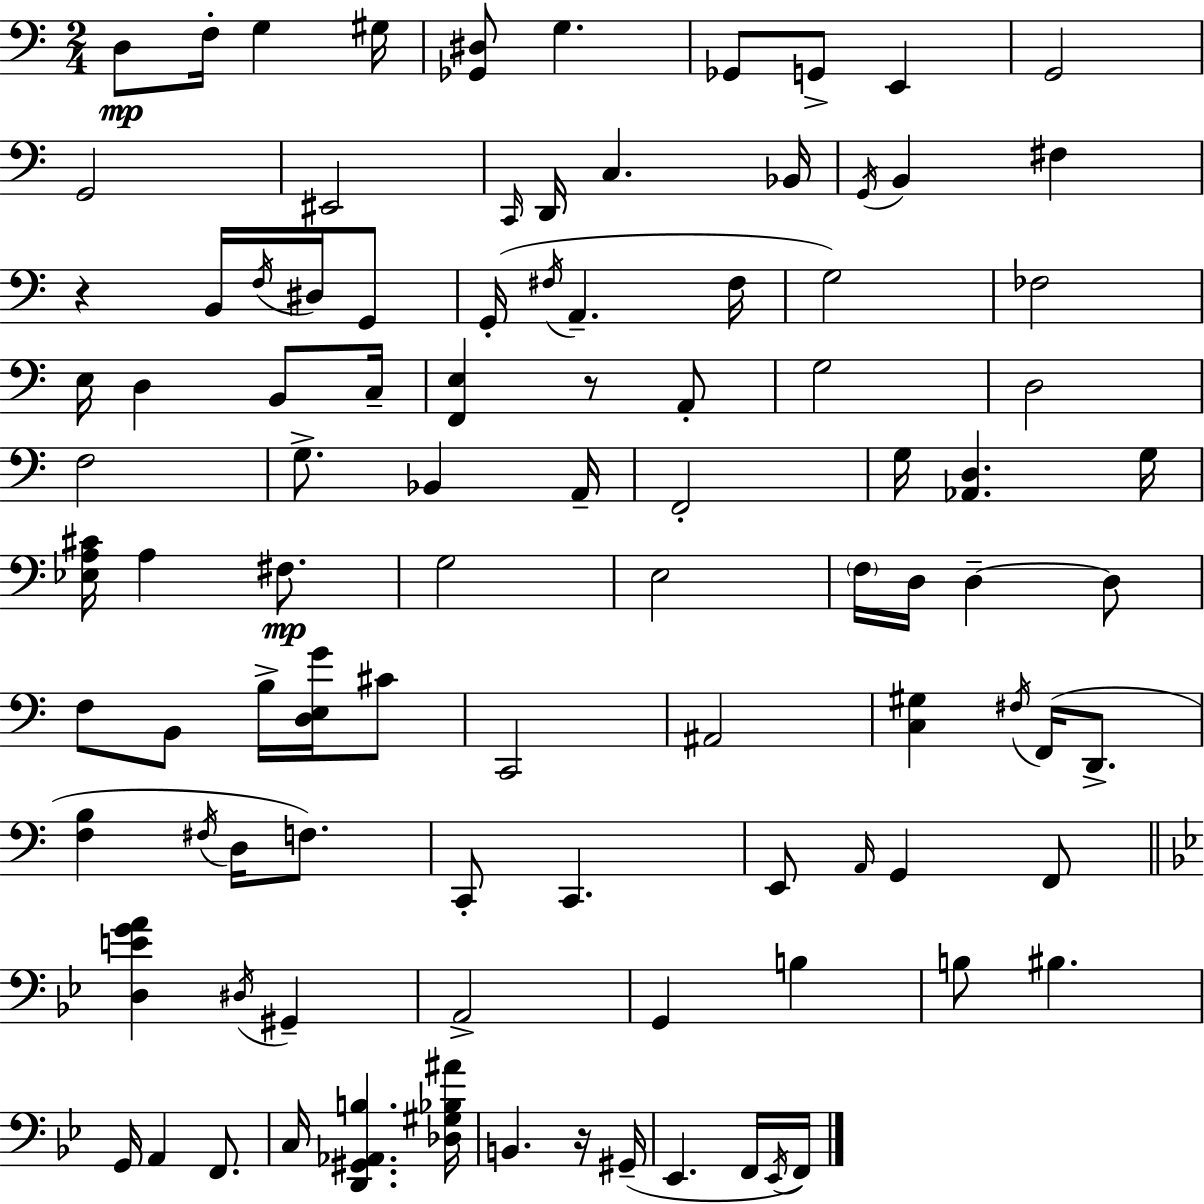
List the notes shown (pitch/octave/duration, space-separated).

D3/e F3/s G3/q G#3/s [Gb2,D#3]/e G3/q. Gb2/e G2/e E2/q G2/h G2/h E#2/h {C2/s} D2/s C3/q. Bb2/s {G2/s} B2/q F#3/q R/q B2/s {F3/s} D#3/s G2/e G2/s {F#3/s} A2/q. F#3/s G3/h Fb3/h E3/s D3/q B2/e C3/s [F2,E3]/q R/e A2/e G3/h D3/h F3/h G3/e. Bb2/q A2/s F2/h G3/s [Ab2,D3]/q. G3/s [Eb3,A3,C#4]/s A3/q F#3/e. G3/h E3/h F3/s D3/s D3/q D3/e F3/e B2/e B3/s [D3,E3,G4]/s C#4/e C2/h A#2/h [C3,G#3]/q {F#3/s} F2/s D2/e. [F3,B3]/q {F#3/s} D3/s F3/e. C2/e C2/q. E2/e {A2/s} G2/q F2/e [D3,E4,G4,A4]/q {D#3/s} G#2/q A2/h G2/q B3/q B3/e B#3/q. G2/s A2/q F2/e. C3/s [D2,G#2,Ab2,B3]/q. [Db3,G#3,Bb3,A#4]/s B2/q. R/s G#2/s Eb2/q. F2/s {Eb2/s} F2/s